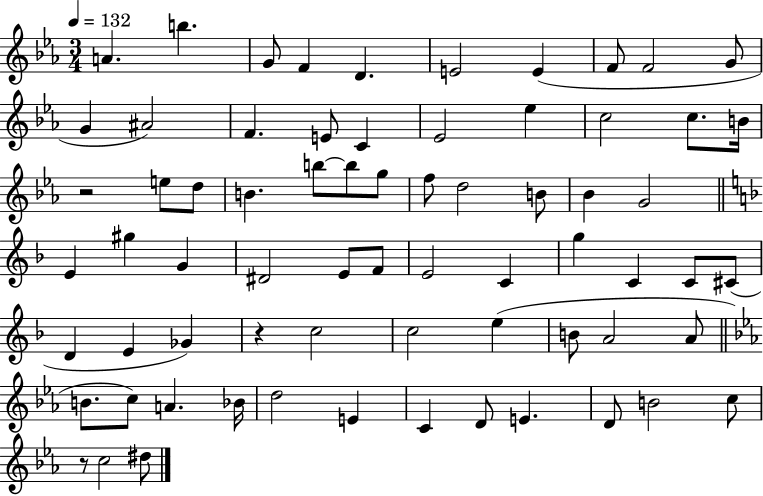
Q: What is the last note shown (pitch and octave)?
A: D#5